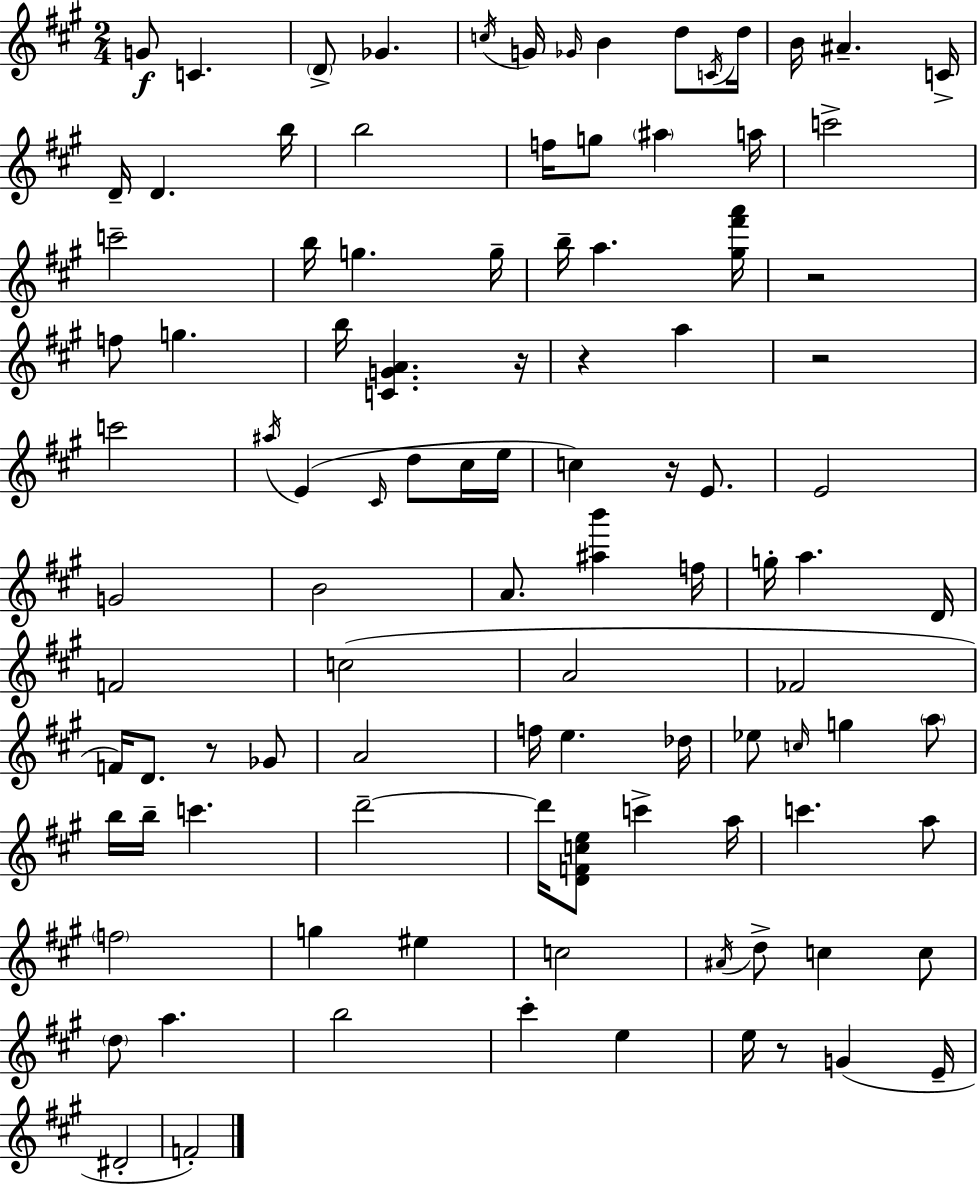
G4/e C4/q. D4/e Gb4/q. {C5/s} G4/s {Gb4/s} B4/q D5/e {C4/s} D5/s B4/s A#4/q. C4/s D4/s D4/q. B5/s B5/h F5/s G5/e A#5/q A5/s C6/h C6/h B5/s G5/q. G5/s B5/s A5/q. [G#5,F#6,A6]/s R/h F5/e G5/q. B5/s [C4,G4,A4]/q. R/s R/q A5/q R/h C6/h {A#5/s} E4/q {C#4/s} D5/e C#5/s E5/s C5/q R/s E4/e. E4/h G4/h B4/h A4/e. [A#5,B6]/q F5/s G5/s A5/q. D4/s F4/h C5/h A4/h Fb4/h F4/s D4/e. R/e Gb4/e A4/h F5/s E5/q. Db5/s Eb5/e {C5/s} G5/q A5/e B5/s B5/s C6/q. D6/h D6/s [D4,F4,C5,E5]/e C6/q A5/s C6/q. A5/e F5/h G5/q E#5/q C5/h {A#4/s} D5/e C5/q C5/e D5/e A5/q. B5/h C#6/q E5/q E5/s R/e G4/q E4/s D#4/h F4/h